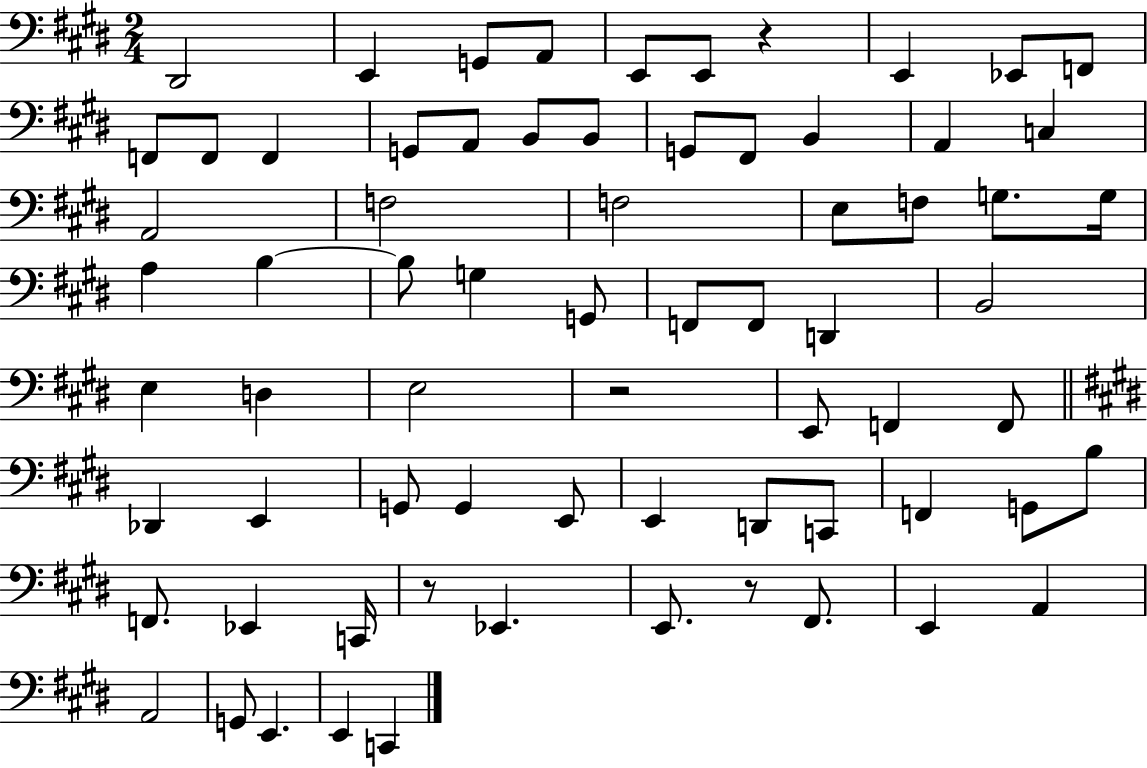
{
  \clef bass
  \numericTimeSignature
  \time 2/4
  \key e \major
  dis,2 | e,4 g,8 a,8 | e,8 e,8 r4 | e,4 ees,8 f,8 | \break f,8 f,8 f,4 | g,8 a,8 b,8 b,8 | g,8 fis,8 b,4 | a,4 c4 | \break a,2 | f2 | f2 | e8 f8 g8. g16 | \break a4 b4~ | b8 g4 g,8 | f,8 f,8 d,4 | b,2 | \break e4 d4 | e2 | r2 | e,8 f,4 f,8 | \break \bar "||" \break \key e \major des,4 e,4 | g,8 g,4 e,8 | e,4 d,8 c,8 | f,4 g,8 b8 | \break f,8. ees,4 c,16 | r8 ees,4. | e,8. r8 fis,8. | e,4 a,4 | \break a,2 | g,8 e,4. | e,4 c,4 | \bar "|."
}